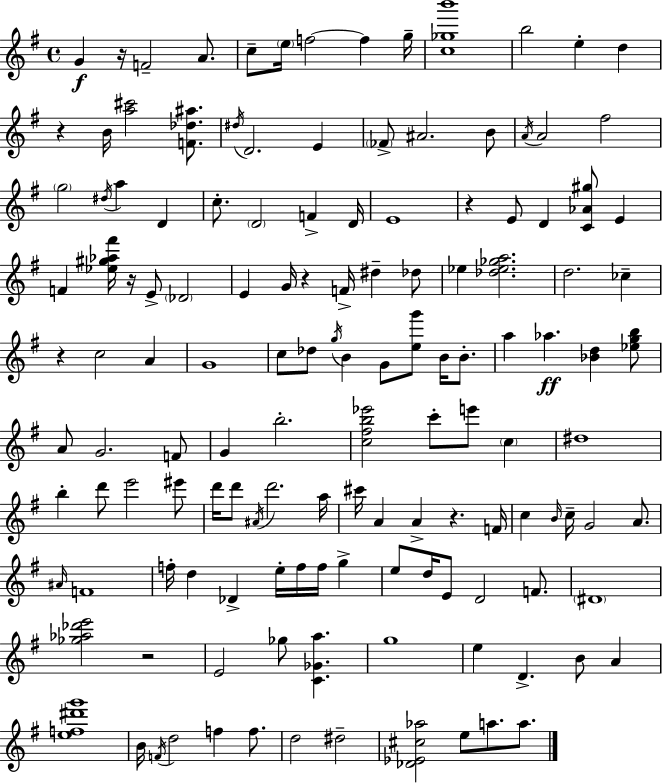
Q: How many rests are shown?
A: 8